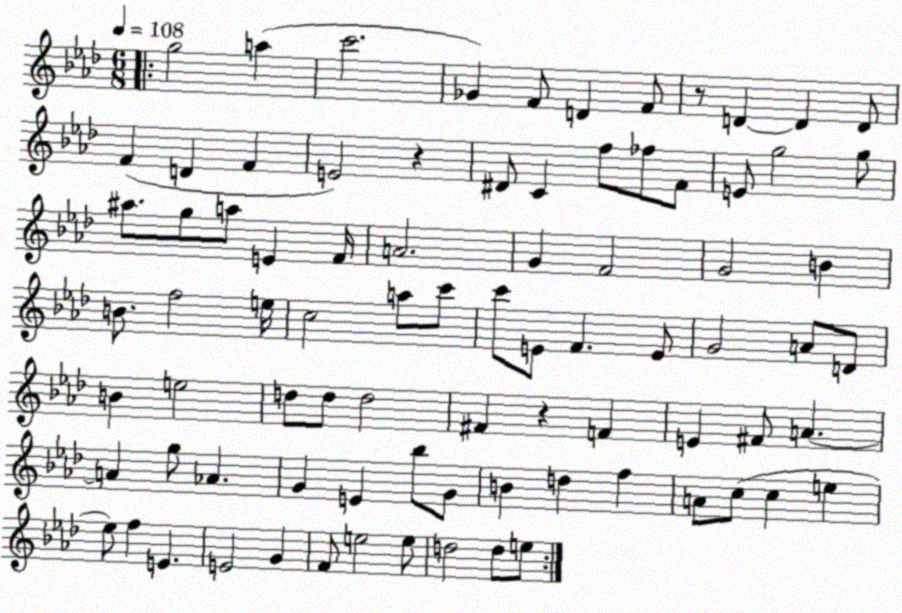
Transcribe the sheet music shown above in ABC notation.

X:1
T:
M:6/8
L:1/8
Q:1/4=108
K:Ab
|: g4 (=a2 | c'6 | _G2) F =D2 F | z =D2- =D2 =D |
(F2 =D2 F2 | =E4) z2 | ^D C2 f _f =F | =E g4 g |
^a3/2 g =a =E2 F/2 | =A6 | G2 F4 | G4 =B2 |
=B3/2 f4 =e/2 | c4 =a c' | c' =E F3 =E | G4 =A =D |
=B2 =e4 | =d =d =d4 | ^F2 z2 =F2 | =E2 ^F =A3- |
=A2 g _A3 | G2 =E2 b G | =B2 =d2 f2 | =A (c c2 =e2 |
e) f2 =E3 | =E4 G2 | F =e4 =e | =d4 =d =e :|